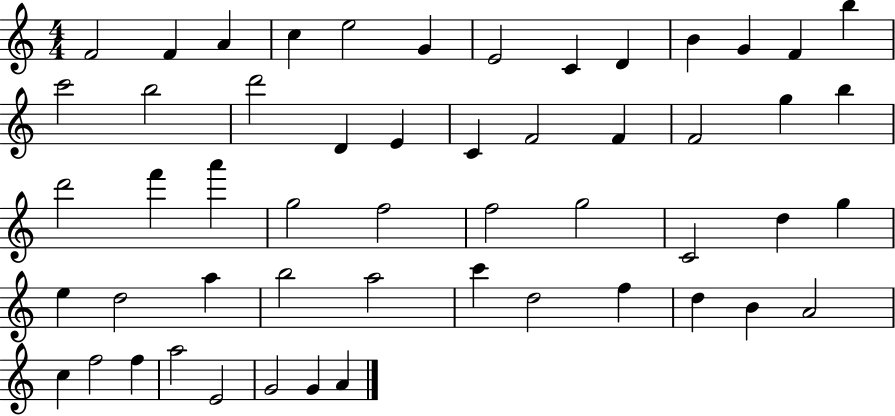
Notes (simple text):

F4/h F4/q A4/q C5/q E5/h G4/q E4/h C4/q D4/q B4/q G4/q F4/q B5/q C6/h B5/h D6/h D4/q E4/q C4/q F4/h F4/q F4/h G5/q B5/q D6/h F6/q A6/q G5/h F5/h F5/h G5/h C4/h D5/q G5/q E5/q D5/h A5/q B5/h A5/h C6/q D5/h F5/q D5/q B4/q A4/h C5/q F5/h F5/q A5/h E4/h G4/h G4/q A4/q